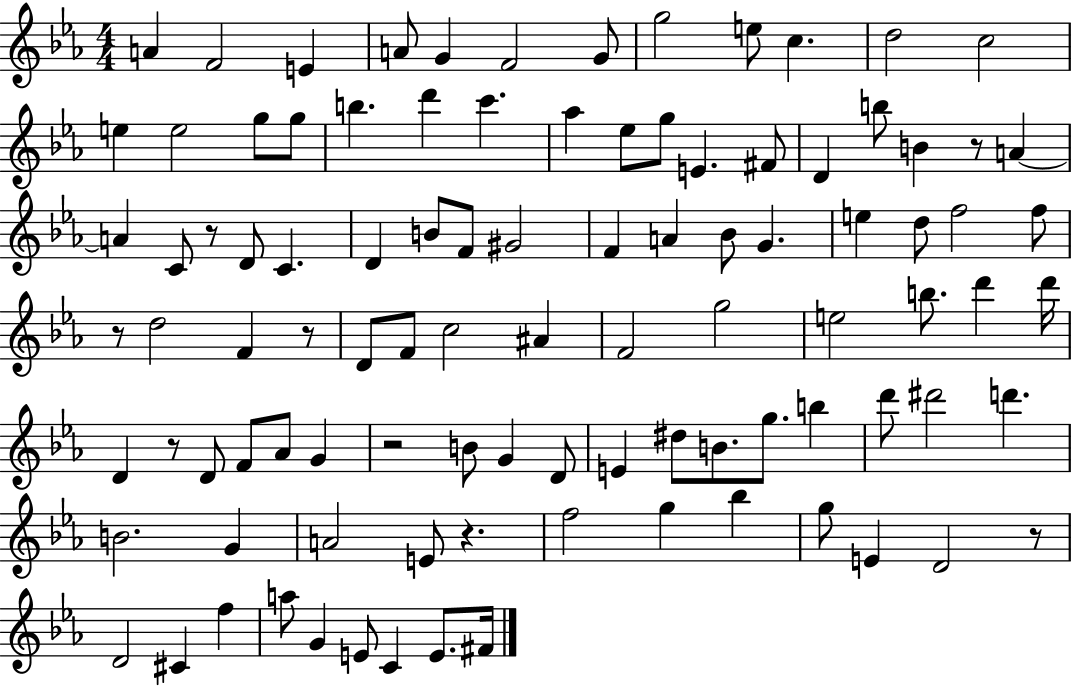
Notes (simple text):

A4/q F4/h E4/q A4/e G4/q F4/h G4/e G5/h E5/e C5/q. D5/h C5/h E5/q E5/h G5/e G5/e B5/q. D6/q C6/q. Ab5/q Eb5/e G5/e E4/q. F#4/e D4/q B5/e B4/q R/e A4/q A4/q C4/e R/e D4/e C4/q. D4/q B4/e F4/e G#4/h F4/q A4/q Bb4/e G4/q. E5/q D5/e F5/h F5/e R/e D5/h F4/q R/e D4/e F4/e C5/h A#4/q F4/h G5/h E5/h B5/e. D6/q D6/s D4/q R/e D4/e F4/e Ab4/e G4/q R/h B4/e G4/q D4/e E4/q D#5/e B4/e. G5/e. B5/q D6/e D#6/h D6/q. B4/h. G4/q A4/h E4/e R/q. F5/h G5/q Bb5/q G5/e E4/q D4/h R/e D4/h C#4/q F5/q A5/e G4/q E4/e C4/q E4/e. F#4/s